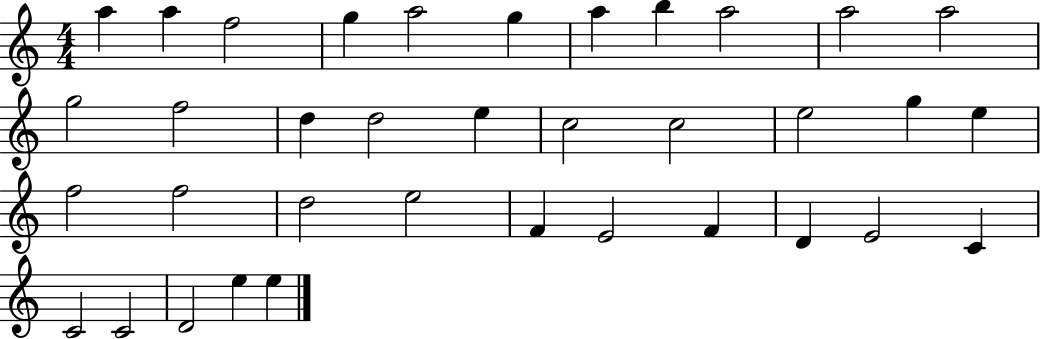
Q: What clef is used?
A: treble